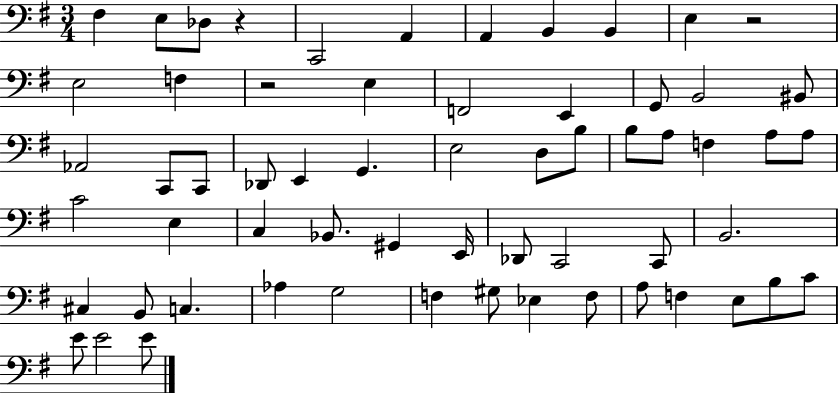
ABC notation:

X:1
T:
M:3/4
L:1/8
K:G clef=bass
F,2 E, _D, z2 | C,,4 A,,2 | A,,2 B,,2 B,,2 | E,2 z4 |
E,4 =F,2 | z4 E,2 | =F,,4 E,,2 | G,, B,,4 ^B,, |
_A,,4 C,, C,, | _D,, E,,2 G,,3 | E,4 D, B, | B, A, =F,2 A, A, |
C4 E,2 | C,2 _B,,3/2 ^G,,2 E,,/2 | _D,, C,,4 C,, | B,,6 |
^C,2 B,, =C,3 | _A,2 G,4 | =F,2 ^G, _E,2 =F, | A, =F,2 E, B, C |
E E4 E |]